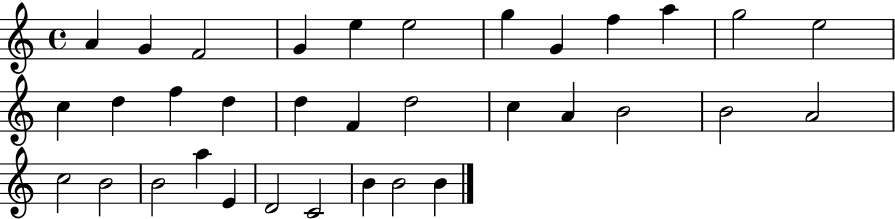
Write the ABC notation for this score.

X:1
T:
M:C
L:1/8
K:C
A2 G2 F4 | G2 e2 e4 | g2 G2 f2 a2 | g4 e4 |
c2 d2 f2 d2 | d2 F2 d4 | c2 A2 B4 | B4 A4 |
c4 B4 | B4 a2 E2 | D4 C4 | B2 B4 B2 |]